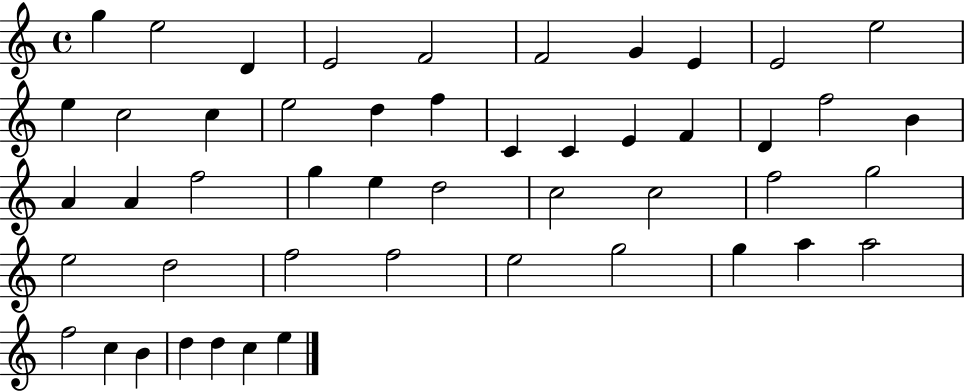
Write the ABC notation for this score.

X:1
T:
M:C
L:1/8
K:C
g2 e4 D2 | E4 F4 | F4 G2 E2 | E4 e4 |
e2 c4 c2 | e4 d2 f2 | C2 C2 E2 F2 | D2 f4 B2 |
A2 A2 f4 | g2 e2 d4 | c4 c4 | f4 g4 |
e4 d4 | f4 f4 | e4 g4 | g2 a2 a4 |
f4 c2 B2 | d2 d2 c2 e2 |]